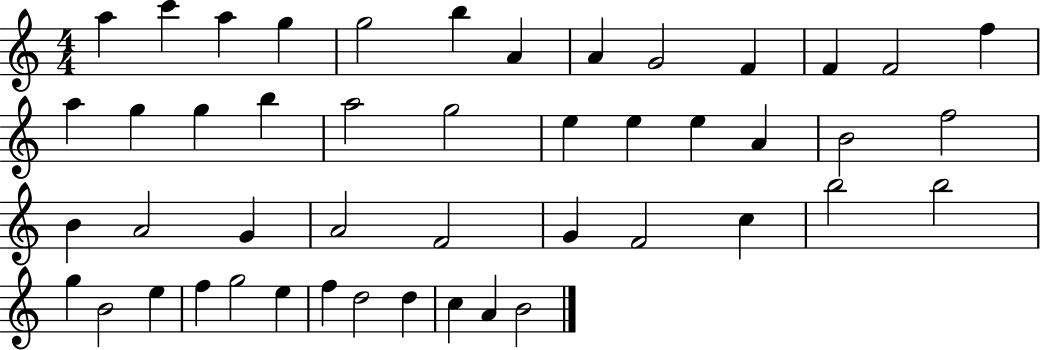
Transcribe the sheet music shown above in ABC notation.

X:1
T:
M:4/4
L:1/8
K:C
a2 c'2 a2 g2 | g4 b2 A2 | A2 G4 F2 | F2 F4 f2 |
a2 g2 g2 b2 | a4 g4 | e2 e2 e2 A2 | B4 f4 |
B2 A4 G2 | A4 F4 | G2 F4 c2 | b4 b4 |
g2 B4 e2 | f2 g4 e2 | f2 d4 d2 | c2 A2 B4 |]